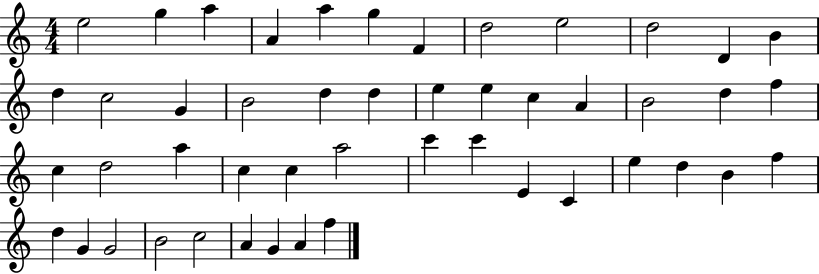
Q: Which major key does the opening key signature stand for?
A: C major